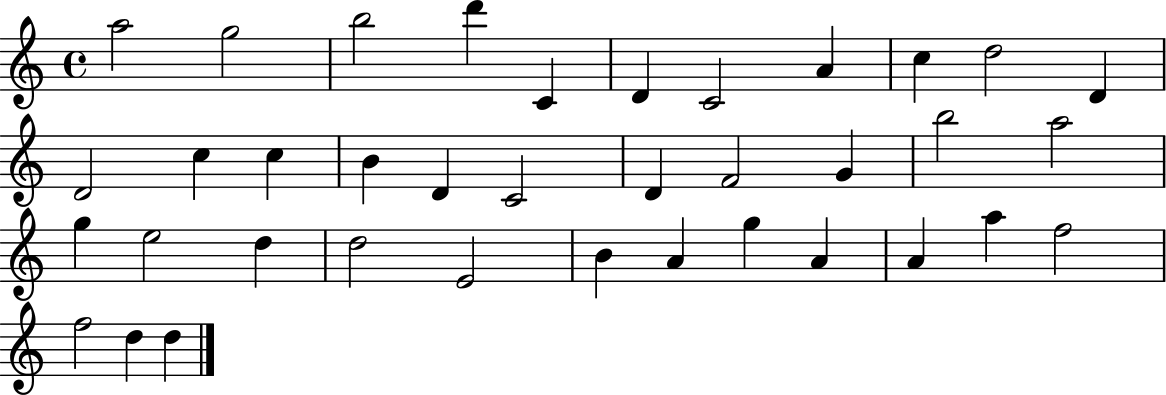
A5/h G5/h B5/h D6/q C4/q D4/q C4/h A4/q C5/q D5/h D4/q D4/h C5/q C5/q B4/q D4/q C4/h D4/q F4/h G4/q B5/h A5/h G5/q E5/h D5/q D5/h E4/h B4/q A4/q G5/q A4/q A4/q A5/q F5/h F5/h D5/q D5/q